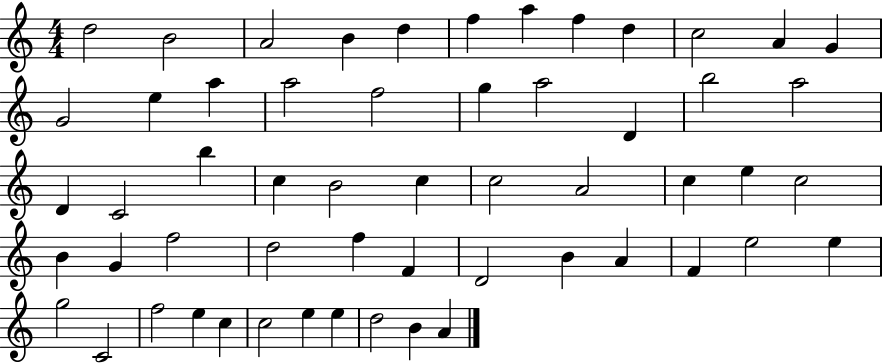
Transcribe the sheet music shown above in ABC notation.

X:1
T:
M:4/4
L:1/8
K:C
d4 B4 | A4 B2 d2 | f2 a2 f2 d2 | c4 A2 G2 |
G4 e2 a2 | a4 f4 | g2 a4 D2 | b4 a4 |
D2 C4 b2 | c2 B4 c2 | c4 A4 | c2 e2 c4 |
B2 G2 f4 | d4 f2 F2 | D4 B2 A2 | F2 e4 e2 |
g4 C4 | f4 e2 c2 | c4 e2 e2 | d4 B2 A2 |]